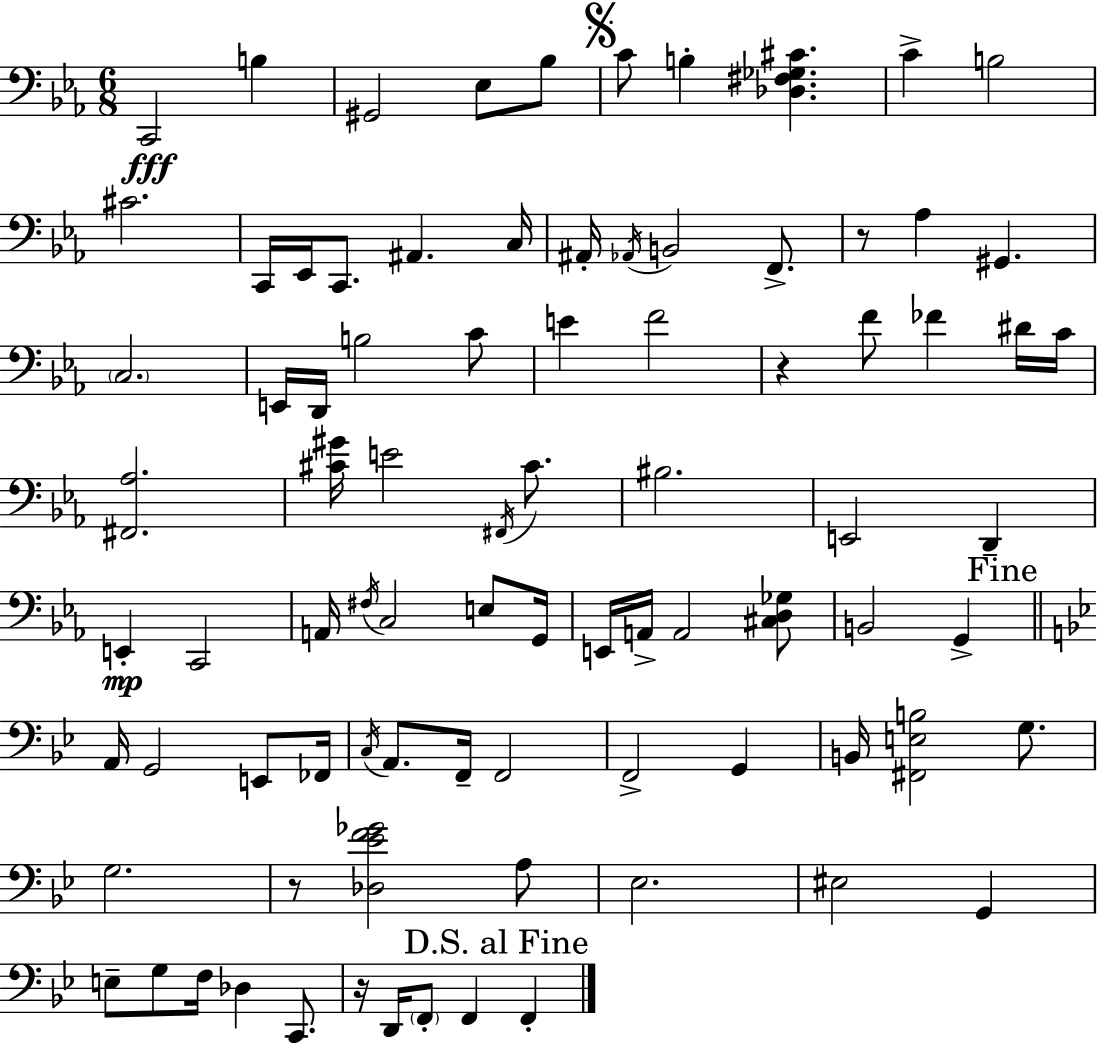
X:1
T:
M:6/8
L:1/8
K:Eb clef=bass
!fff!C,,4 =B,2 | ^G,,4 E, B, !segno!| C .=B,2 [_D,^F,_G,^C]3 | !accent!C2 =B,4 |
^C6 | C,,/2 E,,/2 C,,3/2 ^A,,3 C,/2 | .^A,,/2 {/_A,,/2} =B,,4 !accent!F,,3/2 | z A,2 ^G,,3 |
C,6 | =E,,/2 D,,/2 =B,4 C | =E2 F4 | z2 F _F2 ^D/2 C/2 |
[^F,,A,]6 | [^C^G]/2 =E4 {/^F,,/2} ^C3/2 | ^B,6 | =E,,4 !tenuto!D,,2 |
!mp!.=E,,2 C,,4 | =A,,/2 {/^F,/2} C,4 =E, G,,/2 | =E,,/2 !accent!=A,,/2 =A,,4 [^C,D,_G,] | =B,,4 !accent!G,,2 "^Fine"||
K:Gm clef=bass
A,,/2 G,,4 =E,, _F,,/2 | {/C,/2} A,,3/2 !tenuto!F,,/2 F,,4 | !accent!F,,4 G,,2 | =B,,/2 [^F,,=E,=B,]4 G,3/2 |
G,6 | z [_D,EF_G]4 A, | E,6 | ^E,4 G,,2 |
!tenuto!=E, G, F,/2 _D,2 C,,3/2 | z/2 D,,/2 .F,, F,,2 .F,,2 "^D.S. al Fine"|]